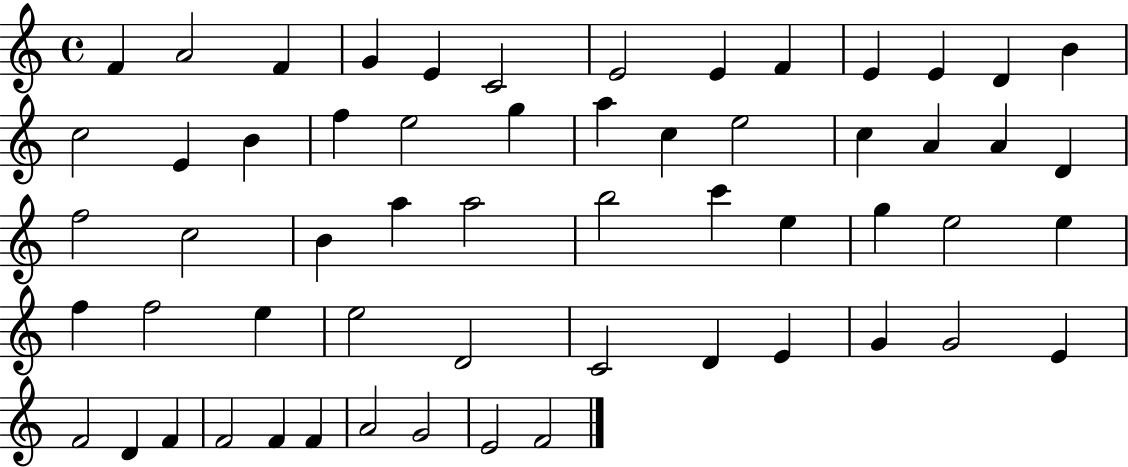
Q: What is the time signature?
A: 4/4